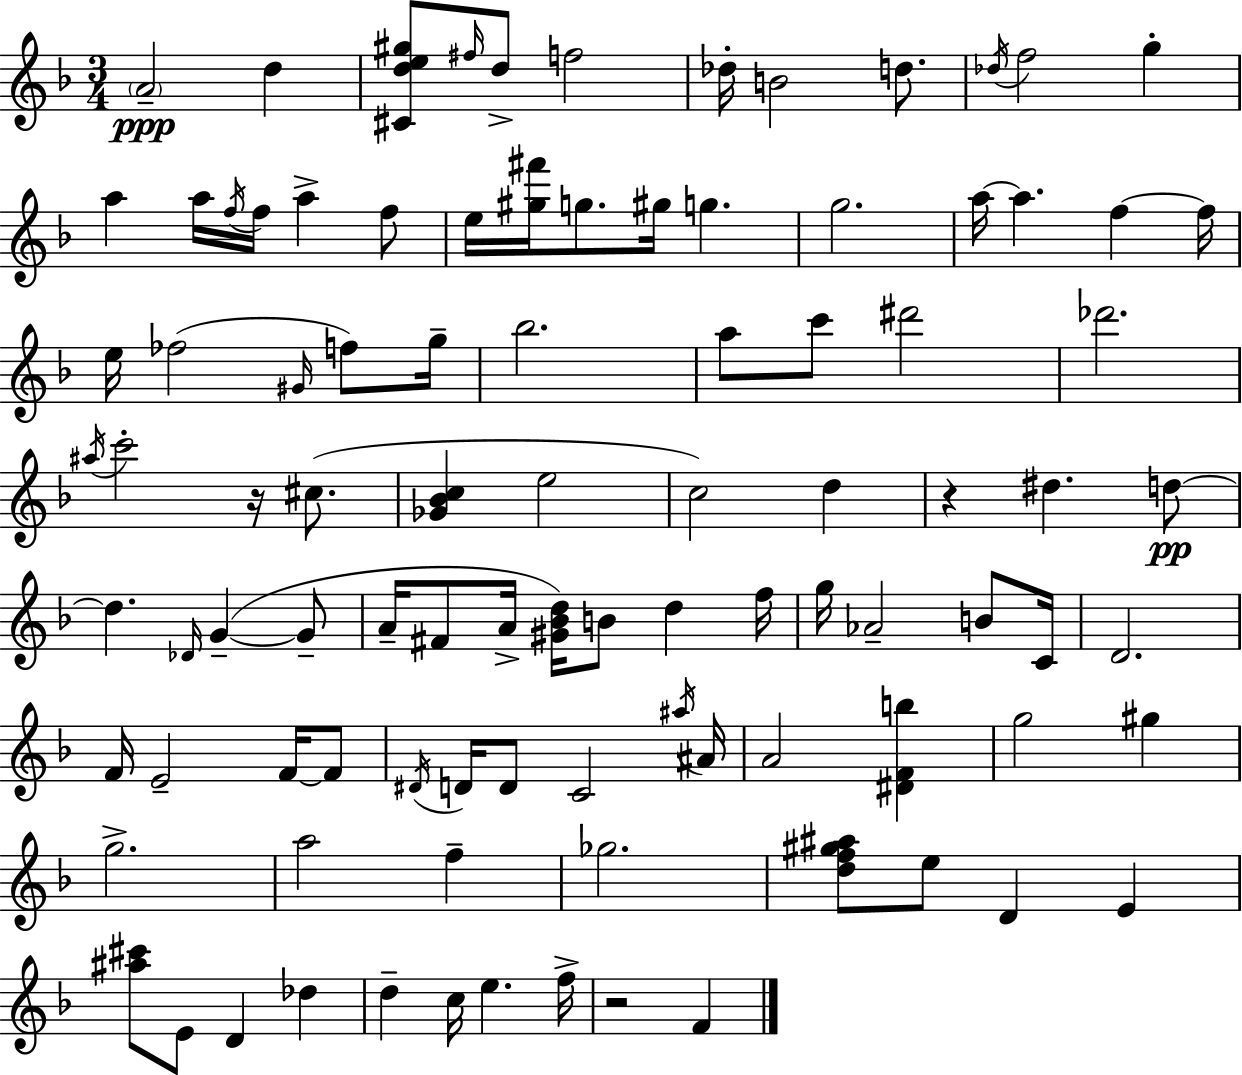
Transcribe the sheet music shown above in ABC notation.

X:1
T:
M:3/4
L:1/8
K:F
!ppp!!tenuto!A4 d2 | [^Cde^g] {^f/2} !accent!d =f4 | ._d/2 =B4 =d3/2 | {/_d/2} f4 .g2 |
a2 a/2 {/f/2} f/2 !accent!a2 f | e/2 [^g^f']/2 =g3/2 ^g/2 =g3 | g6 | a/2- a3 f2- f/2 |
e/2 (_f4 {^G/2} =f) !tenuto!=g/2 | b6 | a c' ^d'4 | _d'6 |
{/^a/2} .c'4 z/2 (^c3/2 | [_GBc]2 e4 | c4) d2 | z2 ^d3 !pp!=d- |
d3 {_D/2} (!tenuto!G2- !tenuto!G | !tenuto!A/2 ^F !accent!A/2 [^GBd]/2) =B d2 =f/2 | g/2 !tenuto!_A4 =B C/2 | D6 |
F/2 !tenuto!E4 F/2- F | {/^D/2} =D/2 =D C4 {/^a/2} ^A/2 | A4 [^DF=b]2 | g4 ^g2 |
!accent!g6 | a4 !tenuto!f2 | _g6 | [df^g^a] e D2 E2 |
[^a^c'] E D2 _d2 | !tenuto!d2 c/2 e3 !accent!f/2 | z4 F2 |]